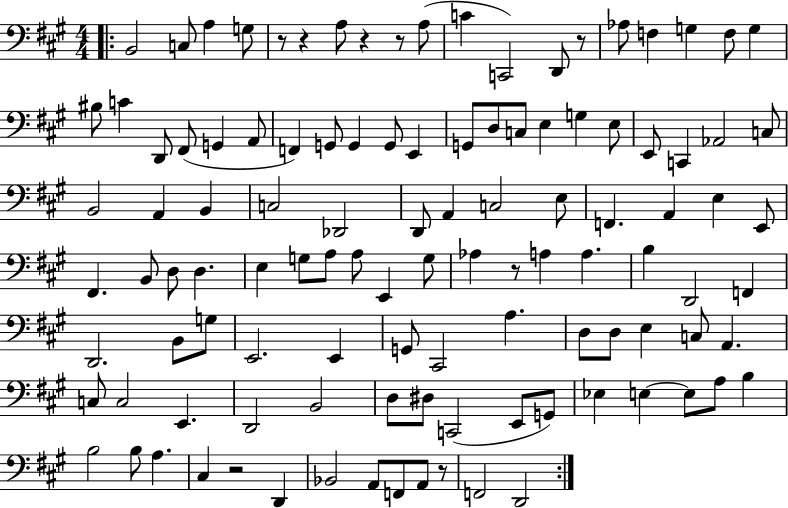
X:1
T:
M:4/4
L:1/8
K:A clef=bass
|: B,,4 =C, A,2 =G, | z z2 A, z2 z (A, | =C2 =C,,4) D,, z | _A, =F,2 =G,2 =F, =G,2 |
^B, =C2 D,, (F,, =G,,2 A,, | =F,,2) =G,, =G,,2 =G,, E,,2 | =G,, D, =C, E,2 =G,2 E, | E,, =C,,2 _A,,4 =C, |
B,,4 A,,2 B,,2 | =C,4 _D,,4 | D,, A,,2 =C,4 E, | =F,,3 A,,2 E,2 E,, |
F,,3 B,, D, D,3 | E,2 =G, A, A, E,,2 =G, | _A,2 z =A,2 =A,3 | B,2 D,,4 =F,,2 |
D,,6 B,, =G, | E,,6 E,,2 | =G,, C,,4 A,3 | D, D, E,2 =C, A,,3 |
=C, =C,4 E,,3 | D,,4 B,,4 | D, ^D, (=C,,4 E,, =G,,) | _E,2 =E,2- =E, A, B,2 |
B,4 B, A,3 | C,2 z4 D,,2 | _B,,4 A,, =F,, A,, z | =F,,4 D,,4 :|